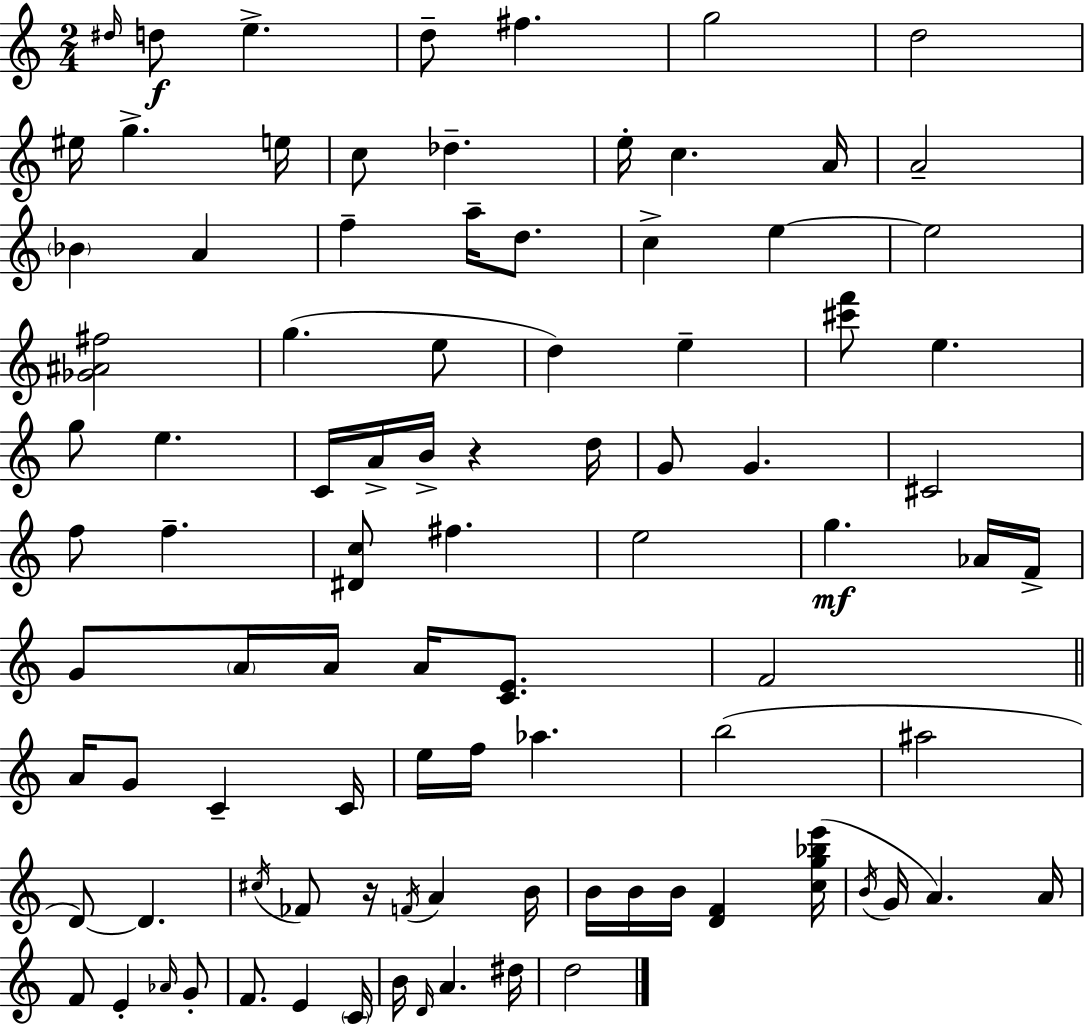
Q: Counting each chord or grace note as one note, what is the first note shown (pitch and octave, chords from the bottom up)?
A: D#5